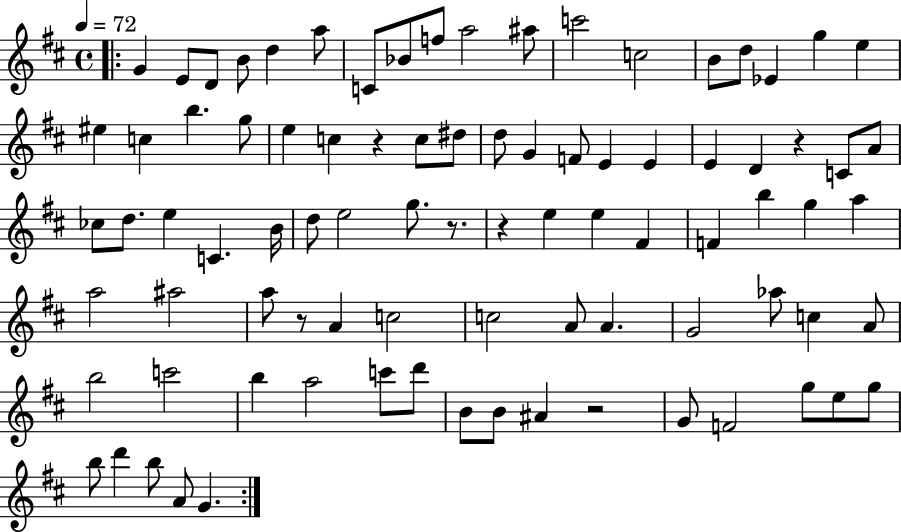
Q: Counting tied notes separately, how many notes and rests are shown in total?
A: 87